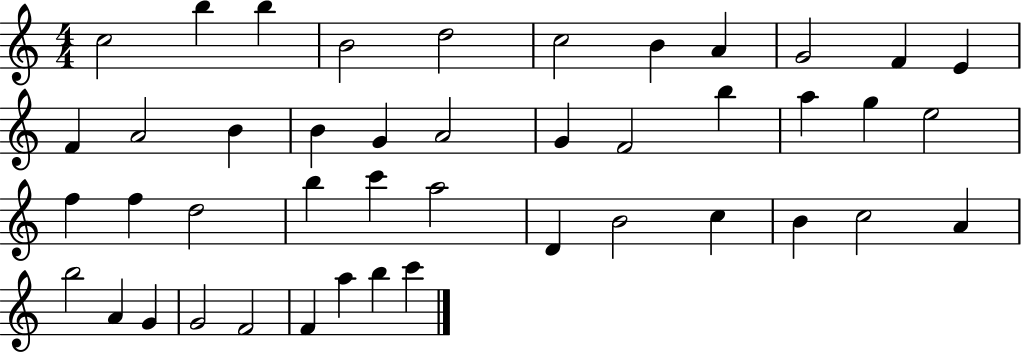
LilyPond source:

{
  \clef treble
  \numericTimeSignature
  \time 4/4
  \key c \major
  c''2 b''4 b''4 | b'2 d''2 | c''2 b'4 a'4 | g'2 f'4 e'4 | \break f'4 a'2 b'4 | b'4 g'4 a'2 | g'4 f'2 b''4 | a''4 g''4 e''2 | \break f''4 f''4 d''2 | b''4 c'''4 a''2 | d'4 b'2 c''4 | b'4 c''2 a'4 | \break b''2 a'4 g'4 | g'2 f'2 | f'4 a''4 b''4 c'''4 | \bar "|."
}